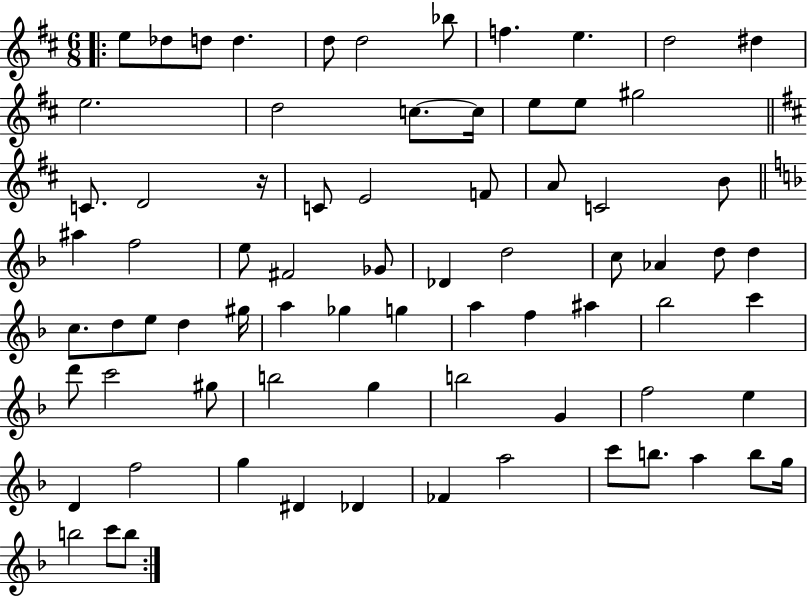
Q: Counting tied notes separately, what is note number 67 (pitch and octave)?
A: C6